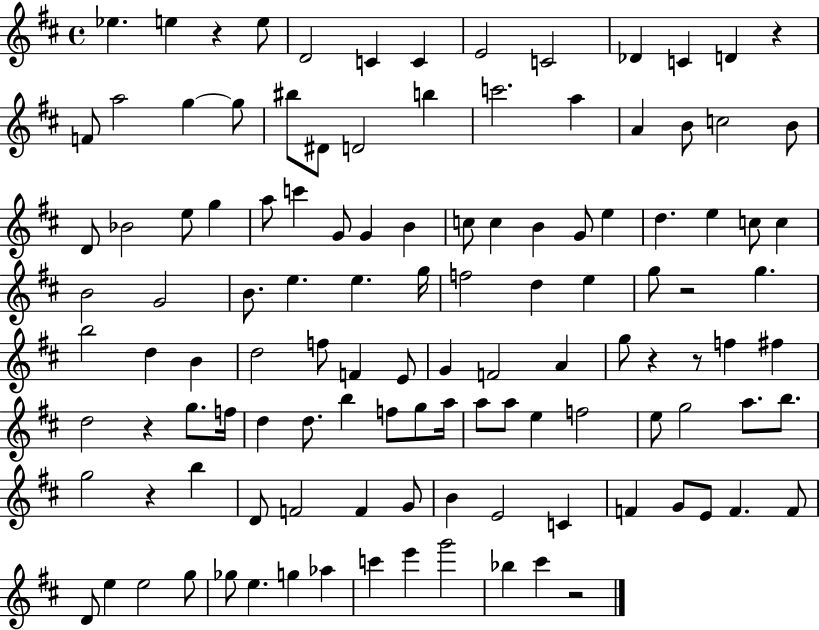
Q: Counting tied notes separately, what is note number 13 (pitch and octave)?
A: A5